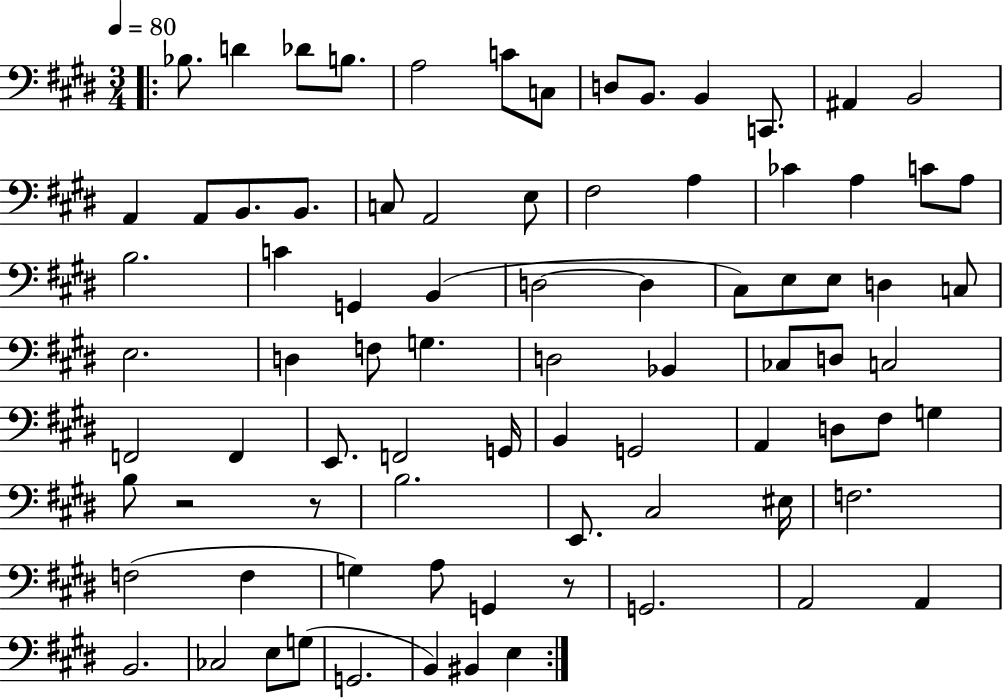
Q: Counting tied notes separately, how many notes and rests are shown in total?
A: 82